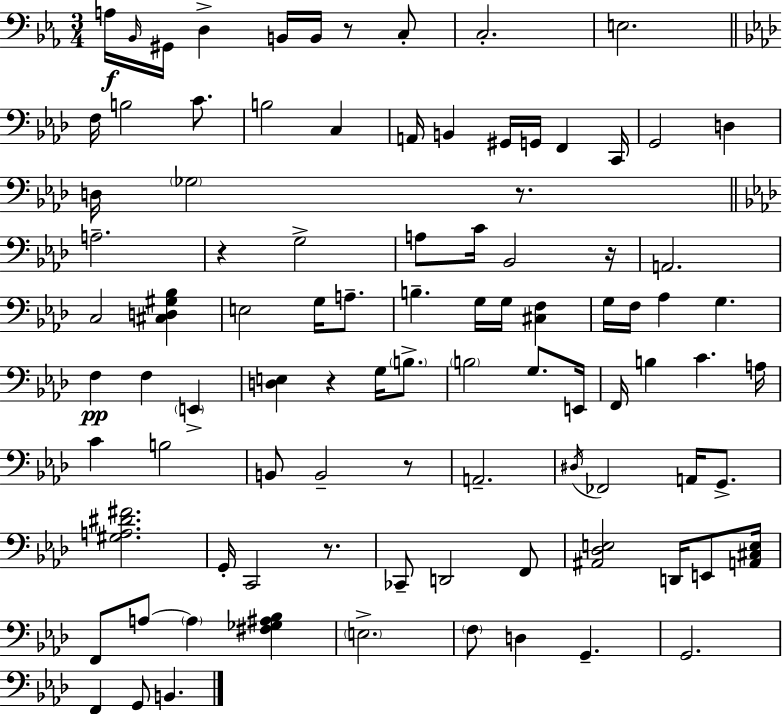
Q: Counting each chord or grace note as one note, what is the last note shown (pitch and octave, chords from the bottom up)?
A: B2